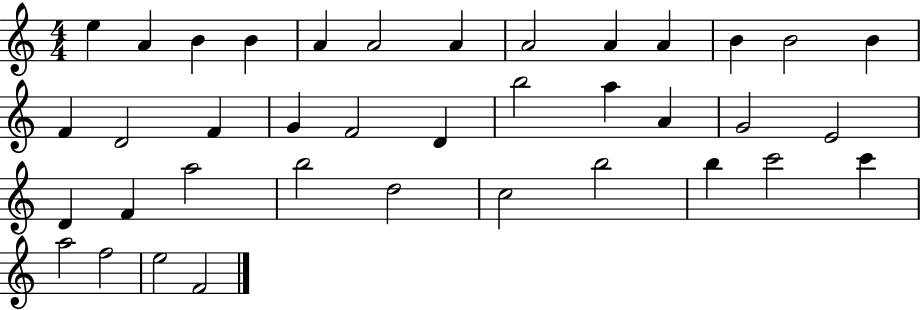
{
  \clef treble
  \numericTimeSignature
  \time 4/4
  \key c \major
  e''4 a'4 b'4 b'4 | a'4 a'2 a'4 | a'2 a'4 a'4 | b'4 b'2 b'4 | \break f'4 d'2 f'4 | g'4 f'2 d'4 | b''2 a''4 a'4 | g'2 e'2 | \break d'4 f'4 a''2 | b''2 d''2 | c''2 b''2 | b''4 c'''2 c'''4 | \break a''2 f''2 | e''2 f'2 | \bar "|."
}